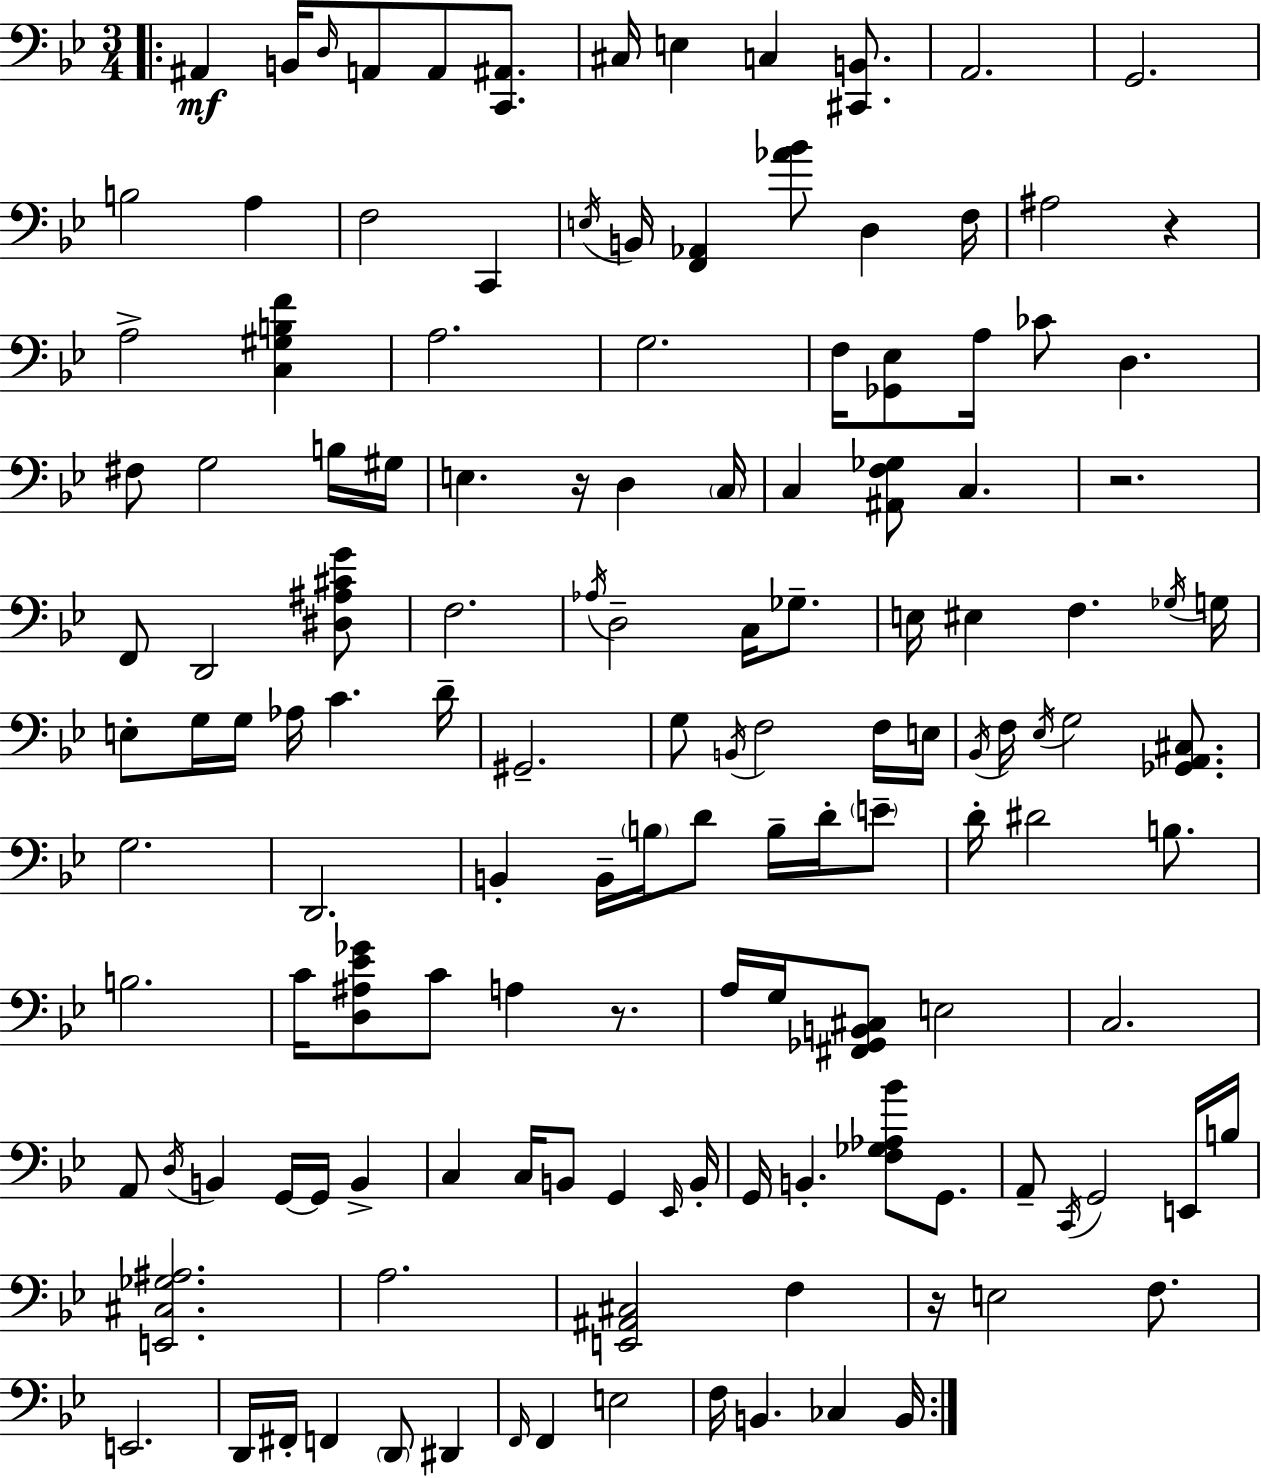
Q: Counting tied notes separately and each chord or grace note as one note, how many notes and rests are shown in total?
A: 139